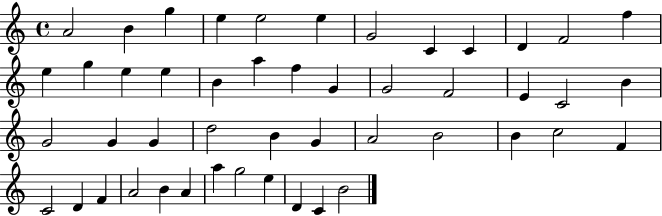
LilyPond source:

{
  \clef treble
  \time 4/4
  \defaultTimeSignature
  \key c \major
  a'2 b'4 g''4 | e''4 e''2 e''4 | g'2 c'4 c'4 | d'4 f'2 f''4 | \break e''4 g''4 e''4 e''4 | b'4 a''4 f''4 g'4 | g'2 f'2 | e'4 c'2 b'4 | \break g'2 g'4 g'4 | d''2 b'4 g'4 | a'2 b'2 | b'4 c''2 f'4 | \break c'2 d'4 f'4 | a'2 b'4 a'4 | a''4 g''2 e''4 | d'4 c'4 b'2 | \break \bar "|."
}